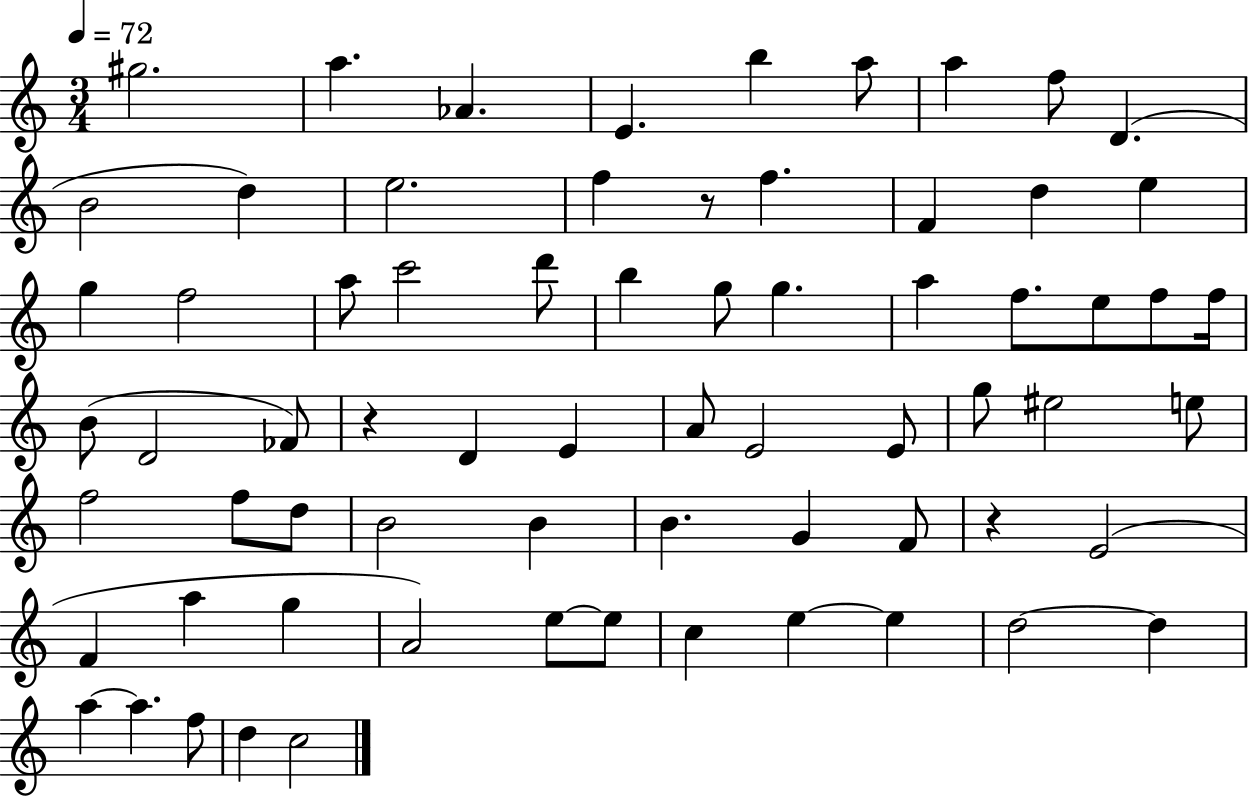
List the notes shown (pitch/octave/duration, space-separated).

G#5/h. A5/q. Ab4/q. E4/q. B5/q A5/e A5/q F5/e D4/q. B4/h D5/q E5/h. F5/q R/e F5/q. F4/q D5/q E5/q G5/q F5/h A5/e C6/h D6/e B5/q G5/e G5/q. A5/q F5/e. E5/e F5/e F5/s B4/e D4/h Fb4/e R/q D4/q E4/q A4/e E4/h E4/e G5/e E#5/h E5/e F5/h F5/e D5/e B4/h B4/q B4/q. G4/q F4/e R/q E4/h F4/q A5/q G5/q A4/h E5/e E5/e C5/q E5/q E5/q D5/h D5/q A5/q A5/q. F5/e D5/q C5/h